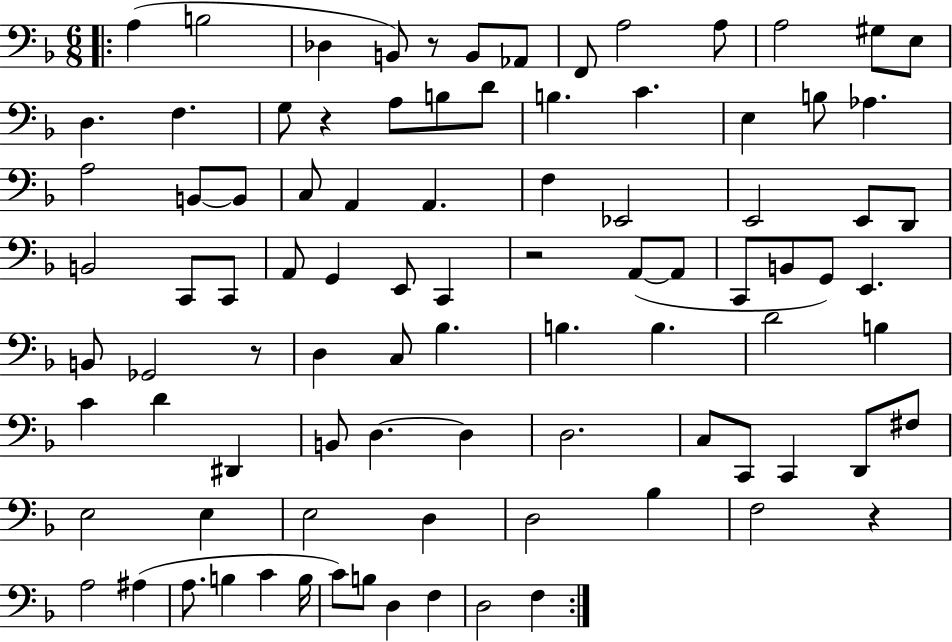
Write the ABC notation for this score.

X:1
T:
M:6/8
L:1/8
K:F clef=bass
|: (A,2 =B,4 | _D,2 =B,,) z =B,, _A,, | F,, A,4 A, | A,4 ^G, E, |
D,3 F,3 | G, z2 A, =B, D | =B,3 C3 | E,2 =B, _A,3 |
A,4 =B,,- =B,, | C, A,,2 A,,3 | F,2 _E,,4 | E,,4 E,, D,, |
=B,,4 C,, C,, | A,, G,,2 E,, C,,2 | z4 (A,,- A,, | C,, =B,, G,,) E,,3 |
=B,, _G,,4 z | D,2 C, B,3 | =B,3 =B,3 | D4 =B,2 |
C2 D2 ^D,,2 | =B,, D,3- D,2 | D,6 | C, C,, C,,2 D,, ^F, |
E,4 E,2 | E,4 D,2 | D,4 B,2 | F,4 z2 |
A,4 (^A,2 | A,3/2 =B,2 C2 =B,/2 | C) =B, D,2 F,2 | D,4 F,2 :|